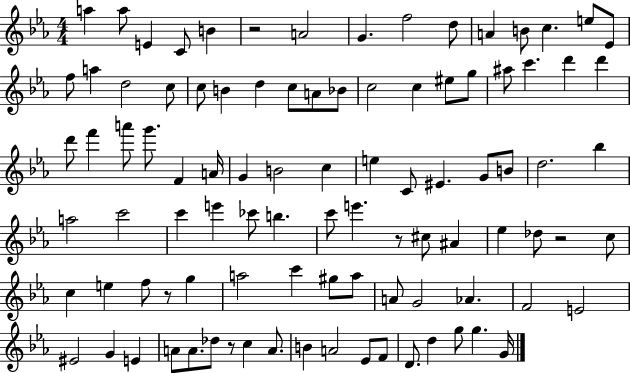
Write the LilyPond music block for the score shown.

{
  \clef treble
  \numericTimeSignature
  \time 4/4
  \key ees \major
  a''4 a''8 e'4 c'8 b'4 | r2 a'2 | g'4. f''2 d''8 | a'4 b'8 c''4. e''8 ees'8 | \break f''8 a''4 d''2 c''8 | c''8 b'4 d''4 c''8 a'8 bes'8 | c''2 c''4 eis''8 g''8 | ais''8 c'''4. d'''4 d'''4 | \break d'''8 f'''4 a'''8 g'''8. f'4 a'16 | g'4 b'2 c''4 | e''4 c'8 eis'4. g'8 b'8 | d''2. bes''4 | \break a''2 c'''2 | c'''4 e'''4 ces'''8 b''4. | c'''8 e'''4. r8 cis''8 ais'4 | ees''4 des''8 r2 c''8 | \break c''4 e''4 f''8 r8 g''4 | a''2 c'''4 gis''8 a''8 | a'8 g'2 aes'4. | f'2 e'2 | \break eis'2 g'4 e'4 | a'8 a'8. des''8 r8 c''4 a'8. | b'4 a'2 ees'8 f'8 | d'8. d''4 g''8 g''4. g'16 | \break \bar "|."
}